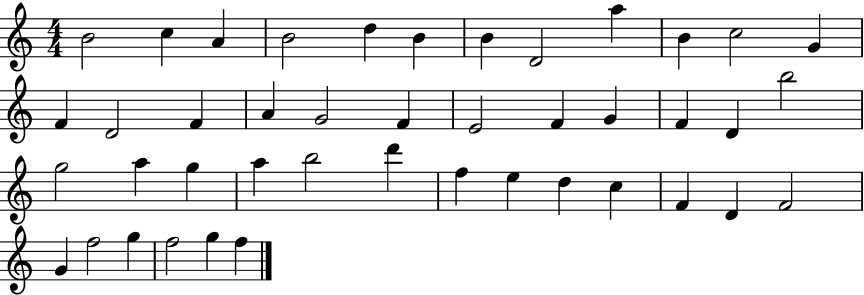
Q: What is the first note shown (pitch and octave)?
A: B4